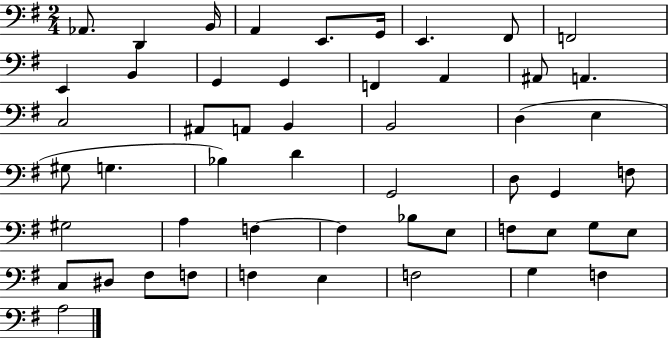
X:1
T:
M:2/4
L:1/8
K:G clef=bass
_A,,3/2 D,,2 B,,/2 | A,,2 E,,3/2 G,,/2 | E,,3 F,, | =F,,4 |
E,,2 B,,2 | G,,2 G,,2 | =F,,2 A,,2 | ^A,, =A,,3 |
C,4 | ^A,, =A,, B,,2 | B,,4 | (D,2 E,2 |
^G, =G,3 | _B,2) D2 | G,,4 | D, G,,2 =F, |
^G,4 | A,2 =F,2- | =F,2 _B, E, | =F, E, G, E, |
C, ^D, F, =F, | =F,2 E,2 | =F,4 | G,2 =F,2 |
A,4 |]